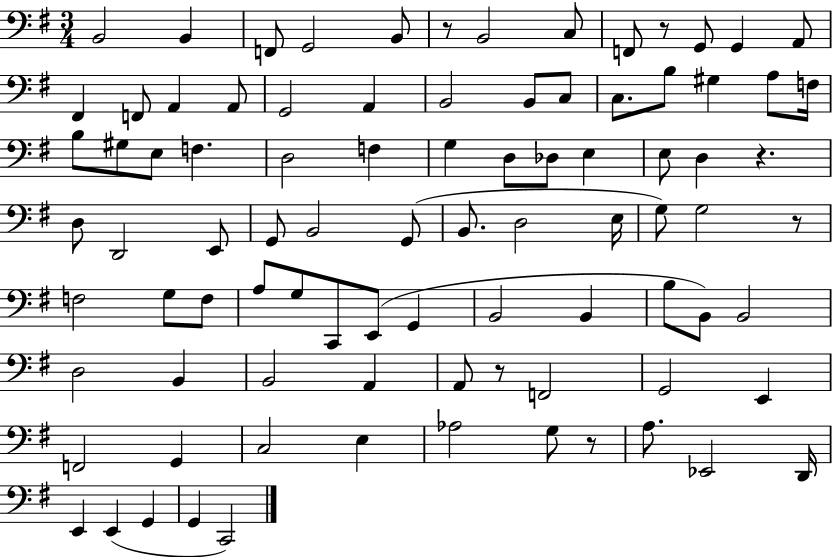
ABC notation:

X:1
T:
M:3/4
L:1/8
K:G clef=bass
B,,4 B,,2 | =F,, G,,4 B,, | z B,,4 C, | =F,, z G,, G,,2 A,, |
F,,2 =F,, A,,2 A,, | G,,4 A,,2 | B,,4 B,, C, | C,3/2 B, ^G,2 A, =F,/2 |
B, ^G, E, =F,3 | D,4 =F,2 | G,2 D, _D, E,2 | E, D,2 z3 |
D, D,,4 E,, | G,, B,,4 (G,, | B,,3/2 D,4 E,/2 | G,) G,4 z |
=F,4 G, =F, | A, G, C,, (E,, G,,2 | B,,4 B,,2 | B, B,,) B,,4 |
D,4 B,,2 | B,,4 A,,2 | A,, z =F,,4 | G,,4 E,,2 |
=F,,4 G,,2 | C,4 E,2 | _A,4 G, z | A,3/2 _E,,4 D,,/2 |
E,,2 (E,,2 G,,2 | G,,2 C,,4) |]